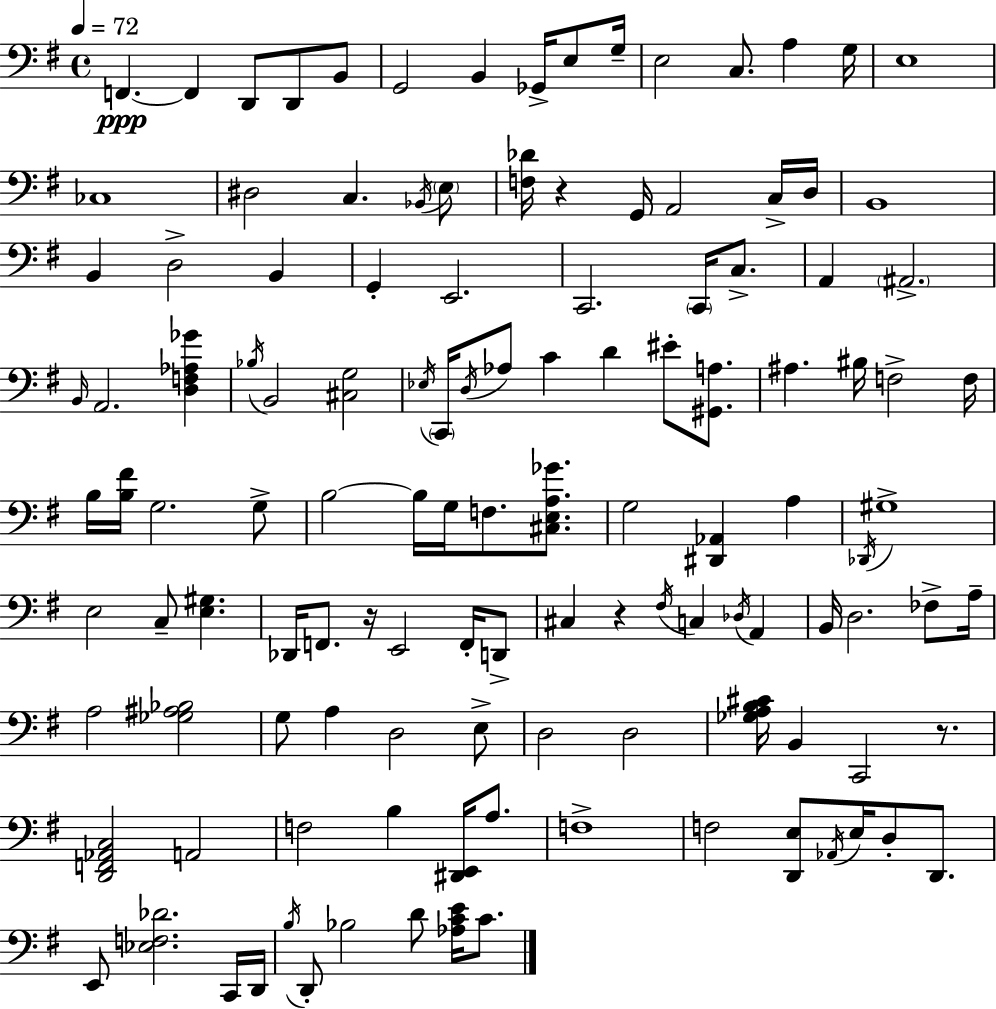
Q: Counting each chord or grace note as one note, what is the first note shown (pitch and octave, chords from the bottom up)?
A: F2